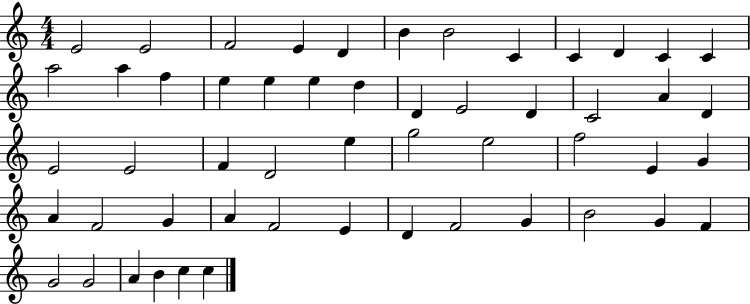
{
  \clef treble
  \numericTimeSignature
  \time 4/4
  \key c \major
  e'2 e'2 | f'2 e'4 d'4 | b'4 b'2 c'4 | c'4 d'4 c'4 c'4 | \break a''2 a''4 f''4 | e''4 e''4 e''4 d''4 | d'4 e'2 d'4 | c'2 a'4 d'4 | \break e'2 e'2 | f'4 d'2 e''4 | g''2 e''2 | f''2 e'4 g'4 | \break a'4 f'2 g'4 | a'4 f'2 e'4 | d'4 f'2 g'4 | b'2 g'4 f'4 | \break g'2 g'2 | a'4 b'4 c''4 c''4 | \bar "|."
}